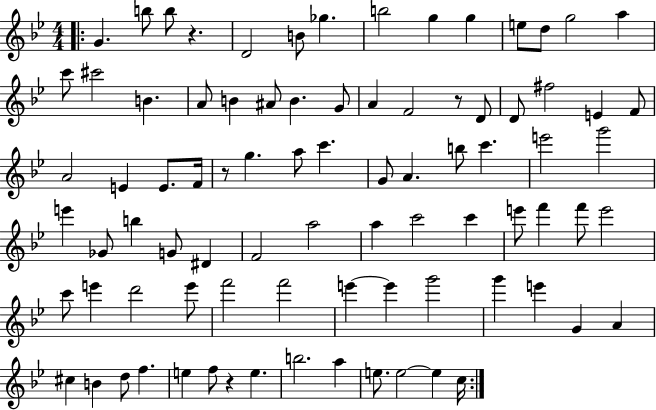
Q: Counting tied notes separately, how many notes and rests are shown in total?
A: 85